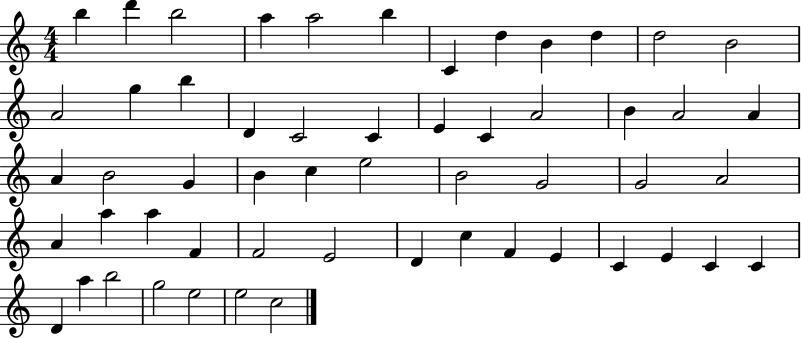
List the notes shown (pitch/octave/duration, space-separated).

B5/q D6/q B5/h A5/q A5/h B5/q C4/q D5/q B4/q D5/q D5/h B4/h A4/h G5/q B5/q D4/q C4/h C4/q E4/q C4/q A4/h B4/q A4/h A4/q A4/q B4/h G4/q B4/q C5/q E5/h B4/h G4/h G4/h A4/h A4/q A5/q A5/q F4/q F4/h E4/h D4/q C5/q F4/q E4/q C4/q E4/q C4/q C4/q D4/q A5/q B5/h G5/h E5/h E5/h C5/h